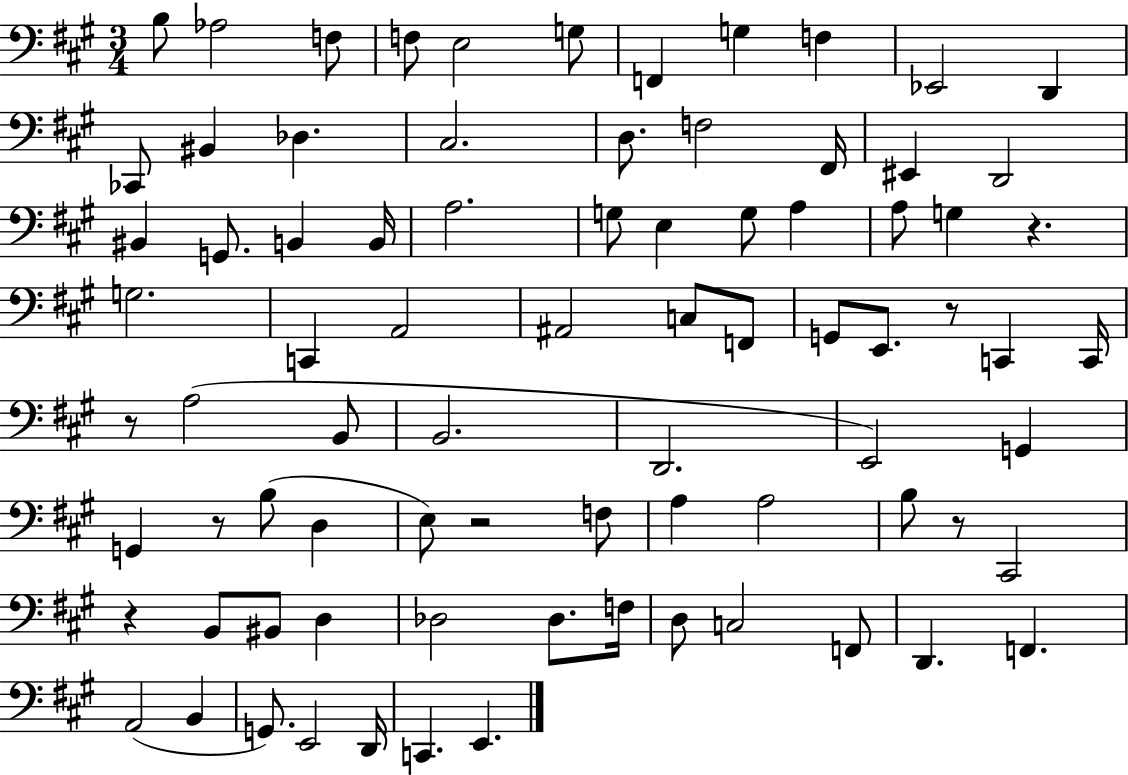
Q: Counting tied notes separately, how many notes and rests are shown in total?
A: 81